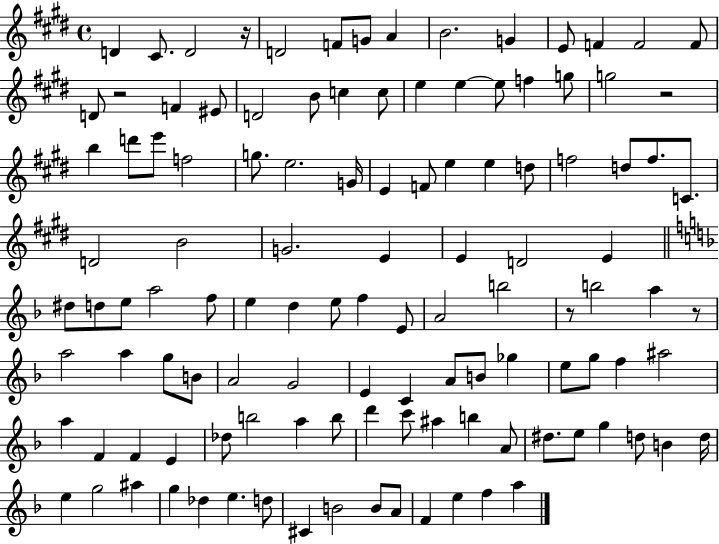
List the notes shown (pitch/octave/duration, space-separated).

D4/q C#4/e. D4/h R/s D4/h F4/e G4/e A4/q B4/h. G4/q E4/e F4/q F4/h F4/e D4/e R/h F4/q E#4/e D4/h B4/e C5/q C5/e E5/q E5/q E5/e F5/q G5/e G5/h R/h B5/q D6/e E6/e F5/h G5/e. E5/h. G4/s E4/q F4/e E5/q E5/q D5/e F5/h D5/e F5/e. C4/e. D4/h B4/h G4/h. E4/q E4/q D4/h E4/q D#5/e D5/e E5/e A5/h F5/e E5/q D5/q E5/e F5/q E4/e A4/h B5/h R/e B5/h A5/q R/e A5/h A5/q G5/e B4/e A4/h G4/h E4/q C4/q A4/e B4/e Gb5/q E5/e G5/e F5/q A#5/h A5/q F4/q F4/q E4/q Db5/e B5/h A5/q B5/e D6/q C6/e A#5/q B5/q A4/e D#5/e. E5/e G5/q D5/e B4/q D5/s E5/q G5/h A#5/q G5/q Db5/q E5/q. D5/e C#4/q B4/h B4/e A4/e F4/q E5/q F5/q A5/q